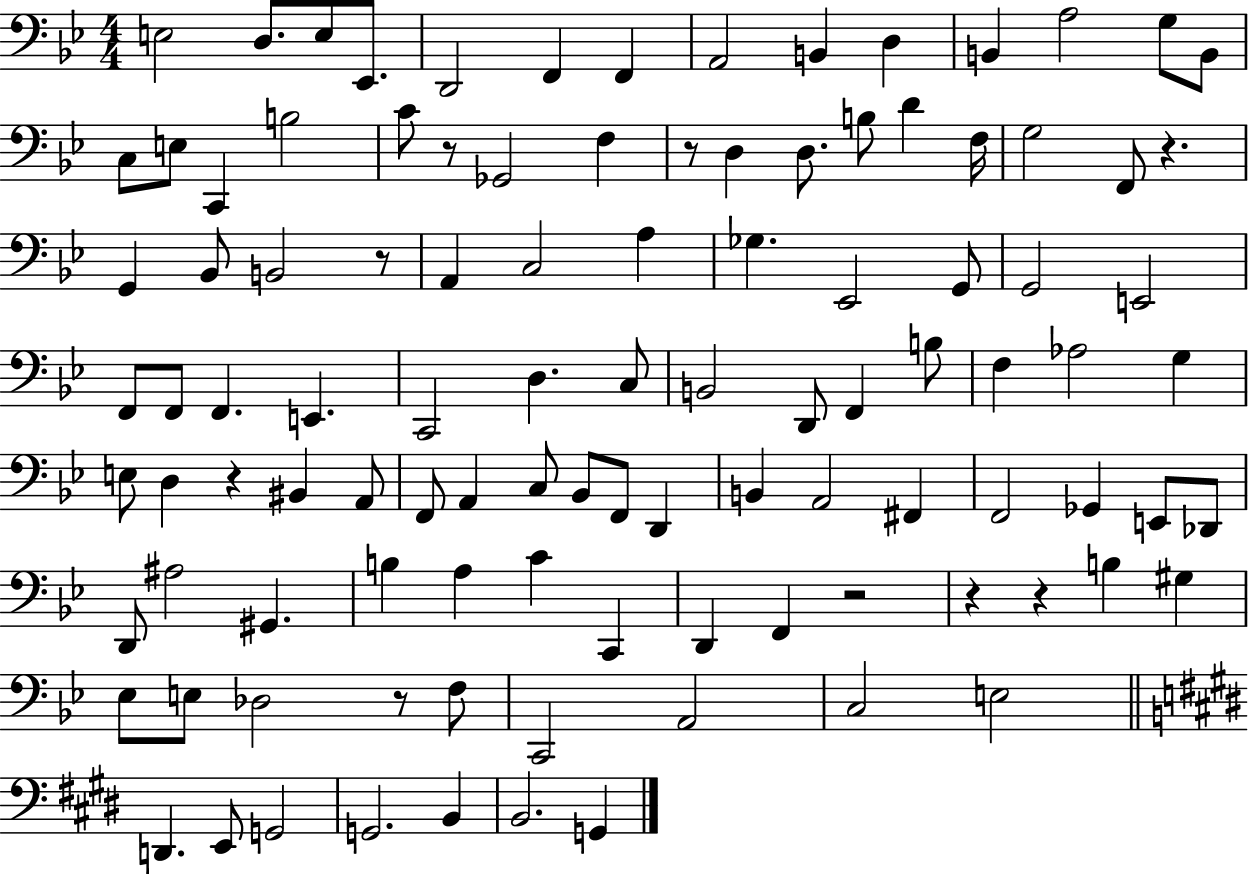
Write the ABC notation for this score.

X:1
T:
M:4/4
L:1/8
K:Bb clef=bass
=E,4 D,3/2 =E, _E,,3/2 | D,,4 F,,2 F,,2 | A,,4 =B,,2 D,2 | =B,,2 A,4 G, =B,, |
C, =E, C,,2 =B,4 | C z _G,,4 F,2 | z D,2 D,3/2 =B, D2 F,/2 | G,4 F,, z3 |
G,,2 B,, =B,,4 z | A,,2 C,4 A,2 | _G,3 E,,4 =G,, | G,,4 =E,,4 |
F,, F,, F,,3 =E,,3 | C,,4 D,3 C, | =B,,4 D,, F,,2 =B, | F,2 _A,4 G,2 |
=E, D,2 z2 ^B,,2 A,, | F,, A,,2 C, B,, F,, D,,2 | =B,,2 A,,4 ^F,,2 | F,,4 _G,,2 =E,, _D,, |
D,, ^A,4 ^G,,3 | =B,2 A,2 C2 C,,2 | D,,2 F,,2 z4 | z2 z2 =B,2 ^G,2 |
E, =E, _D,4 z F, | C,,4 A,,4 | C,4 =E,4 ||
K:E clef=bass
=D,,3 E,, =G,,4 | =G,,6 B,,2 | B,,6 =G,,2 |]